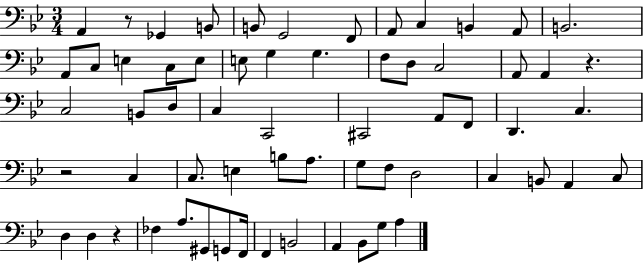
{
  \clef bass
  \numericTimeSignature
  \time 3/4
  \key bes \major
  a,4 r8 ges,4 b,8 | b,8 g,2 f,8 | a,8 c4 b,4 a,8 | b,2. | \break a,8 c8 e4 c8 e8 | e8 g4 g4. | f8 d8 c2 | a,8 a,4 r4. | \break c2 b,8 d8 | c4 c,2 | cis,2 a,8 f,8 | d,4. c4. | \break r2 c4 | c8. e4 b8 a8. | g8 f8 d2 | c4 b,8 a,4 c8 | \break d4 d4 r4 | fes4 a8. gis,8 g,8 f,16 | f,4 b,2 | a,4 bes,8 g8 a4 | \break \bar "|."
}